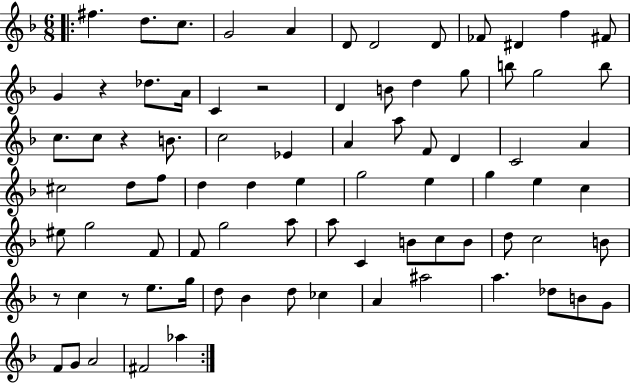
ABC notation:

X:1
T:
M:6/8
L:1/8
K:F
|: ^f3 d3/2 c3/2 | G4 A2 | D D4 D | _F ^D2 =f2 ^F |
G2 z2 _d3/2 A/2 | C2 z4 | D2 =B d2 g | =b g4 =b |
c3/2 c z2 =B3/2 | c4 _E2 | A2 a F D2 | C4 A2 |
^c4 d f | d2 d2 e2 | g4 e2 | g2 e2 c2 |
^e g4 F | F g4 a | a C2 =B c =B | d c4 =B |
z c2 z e3/2 g/2 | d B2 d _c2 | A2 ^a4 | a3 _d =B G |
F G A4 | ^F4 _a2 :|